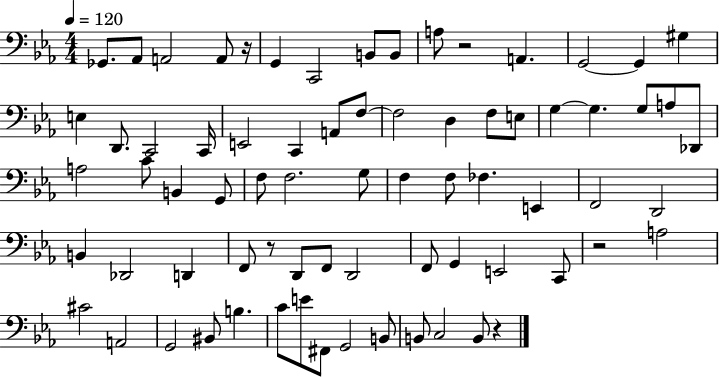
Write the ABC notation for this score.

X:1
T:
M:4/4
L:1/8
Q:1/4=120
K:Eb clef=bass
_G,,3/2 A,, =A,,4 =A,, z/2 | G,,2 C,,4 =B,, =B,, | =A, z4 =A,,3 | G,,4- G,,2 ^G,2 |
=E,2 D,,3/2 C,,4 C,,/2 | =E,,4 C,,2 =A,, F,- | F,4 D,2 F, =E, | G,2- G,3 G, =A, _D,, |
=A,4 C =B,,2 G,, | F, F,6 G, | F,2 F, _F,3 =E,,2 | F,,4 D,,4 |
=B,,2 _D,,4 =D,,2 | F,, z D,, F,, D,,4 | F,, G,,2 =E,,4 C,, | z4 =A,4 |
^C4 =A,,4 | G,,4 ^B,, =B,3 | C =E ^F,, G,,4 =B,, | =B,, C,4 =B,, z2 |]